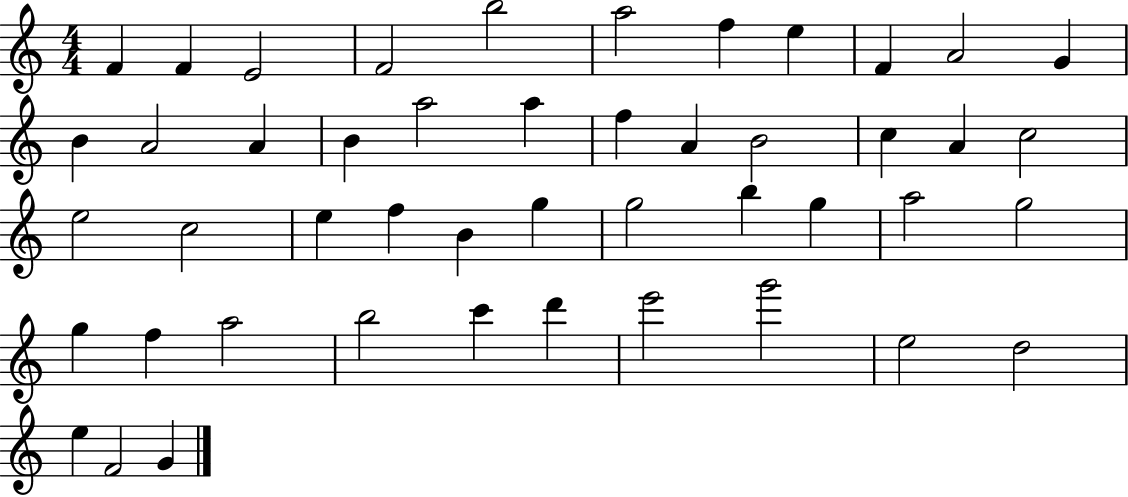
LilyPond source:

{
  \clef treble
  \numericTimeSignature
  \time 4/4
  \key c \major
  f'4 f'4 e'2 | f'2 b''2 | a''2 f''4 e''4 | f'4 a'2 g'4 | \break b'4 a'2 a'4 | b'4 a''2 a''4 | f''4 a'4 b'2 | c''4 a'4 c''2 | \break e''2 c''2 | e''4 f''4 b'4 g''4 | g''2 b''4 g''4 | a''2 g''2 | \break g''4 f''4 a''2 | b''2 c'''4 d'''4 | e'''2 g'''2 | e''2 d''2 | \break e''4 f'2 g'4 | \bar "|."
}